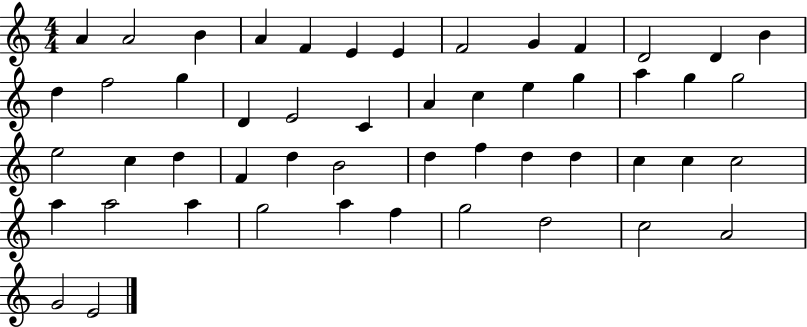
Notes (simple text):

A4/q A4/h B4/q A4/q F4/q E4/q E4/q F4/h G4/q F4/q D4/h D4/q B4/q D5/q F5/h G5/q D4/q E4/h C4/q A4/q C5/q E5/q G5/q A5/q G5/q G5/h E5/h C5/q D5/q F4/q D5/q B4/h D5/q F5/q D5/q D5/q C5/q C5/q C5/h A5/q A5/h A5/q G5/h A5/q F5/q G5/h D5/h C5/h A4/h G4/h E4/h